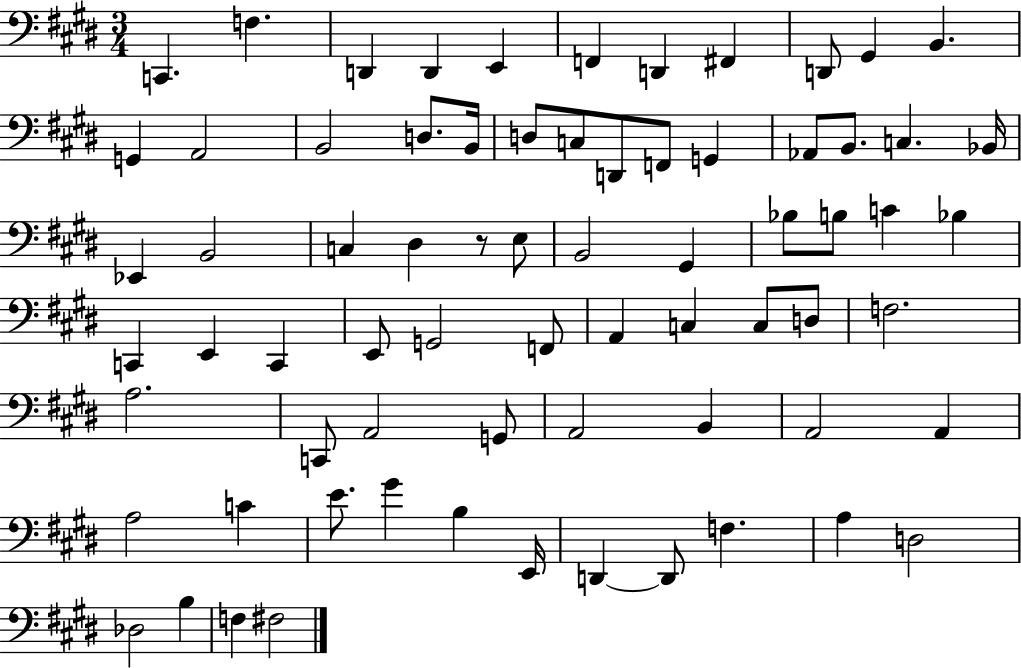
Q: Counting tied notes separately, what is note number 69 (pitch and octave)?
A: F3